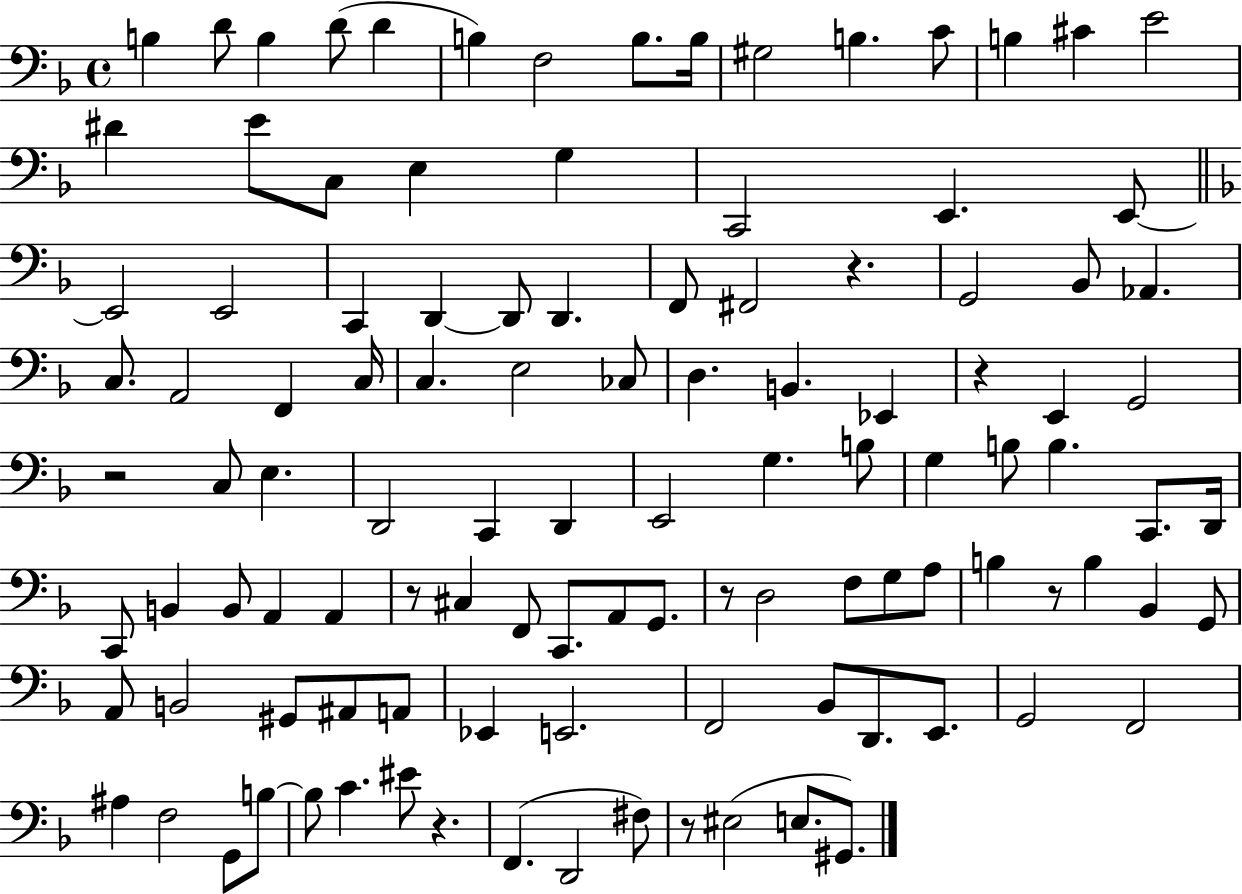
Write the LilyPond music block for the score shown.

{
  \clef bass
  \time 4/4
  \defaultTimeSignature
  \key f \major
  b4 d'8 b4 d'8( d'4 | b4) f2 b8. b16 | gis2 b4. c'8 | b4 cis'4 e'2 | \break dis'4 e'8 c8 e4 g4 | c,2 e,4. e,8~ | \bar "||" \break \key d \minor e,2 e,2 | c,4 d,4~ d,8 d,4. | f,8 fis,2 r4. | g,2 bes,8 aes,4. | \break c8. a,2 f,4 c16 | c4. e2 ces8 | d4. b,4. ees,4 | r4 e,4 g,2 | \break r2 c8 e4. | d,2 c,4 d,4 | e,2 g4. b8 | g4 b8 b4. c,8. d,16 | \break c,8 b,4 b,8 a,4 a,4 | r8 cis4 f,8 c,8. a,8 g,8. | r8 d2 f8 g8 a8 | b4 r8 b4 bes,4 g,8 | \break a,8 b,2 gis,8 ais,8 a,8 | ees,4 e,2. | f,2 bes,8 d,8. e,8. | g,2 f,2 | \break ais4 f2 g,8 b8~ | b8 c'4. eis'8 r4. | f,4.( d,2 fis8) | r8 eis2( e8. gis,8.) | \break \bar "|."
}